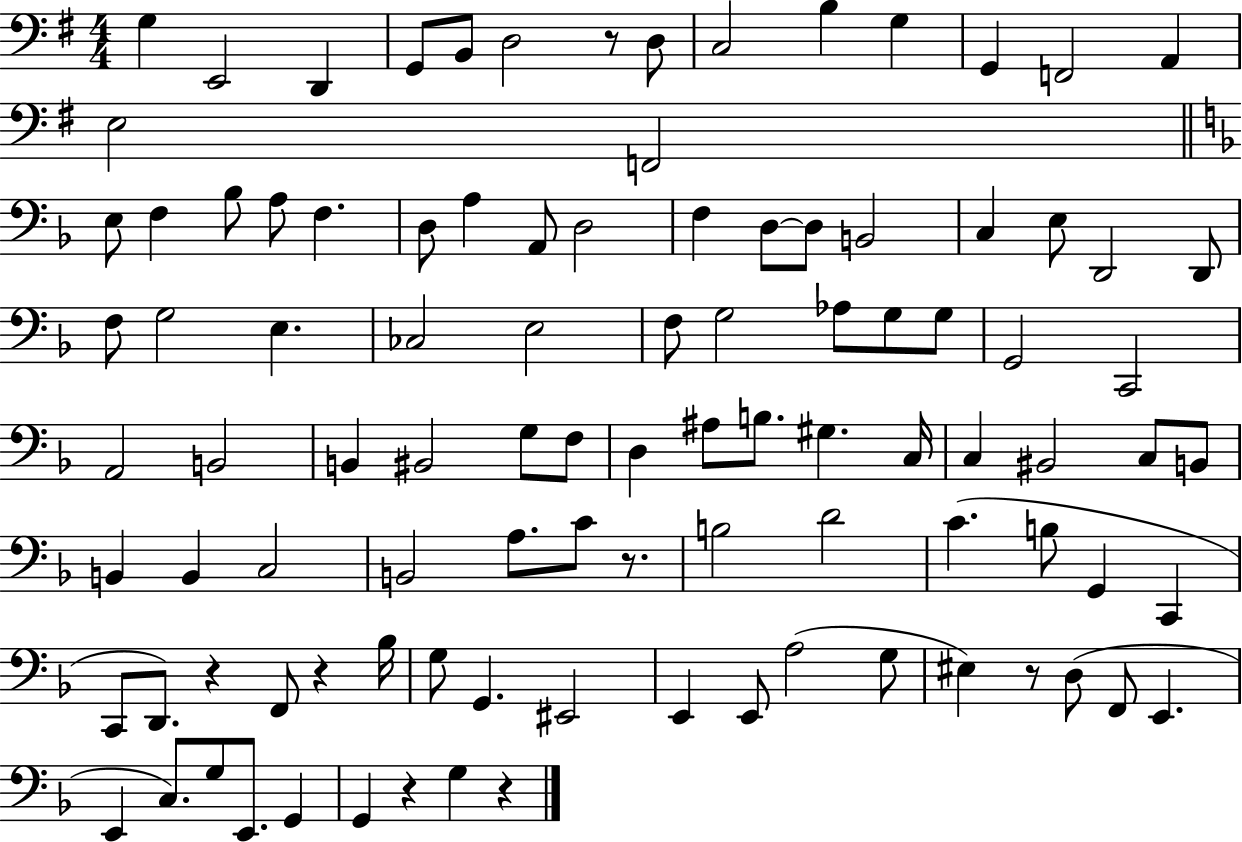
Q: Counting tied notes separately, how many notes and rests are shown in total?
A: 100